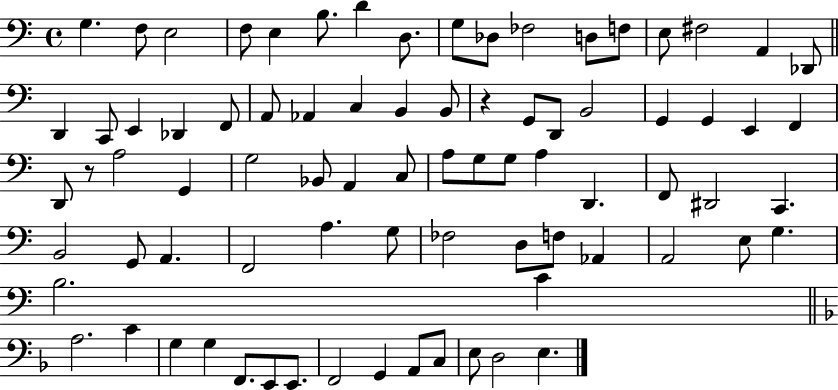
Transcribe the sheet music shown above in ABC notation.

X:1
T:
M:C
L:1/8
K:C clef=bass
G,3 F, E,4 | F, E,2 B,3/2 D2 D,3/2 | G, _D, _F,4 =D, =F, | E, ^F,4 A,,2 _D,, ||
K:Am clef=bass
D,,2 C,, E,,2 _D,,2 F,, | A,, _A,,2 C,2 B,,2 B,, | z2 G,, D,, B,,4 | G,,2 G,,2 E,,2 F,,2 |
D,, z A,4 G,,2 | G,4 _B,, A,,2 C, | A, G, G, A,2 D,,3 | F,, ^D,,4 C,,3 |
B,,4 G,, A,,3 | F,,4 A,3 G, | _F,4 D, =F, _A,,2 | A,,4 E, G,3 |
B,6 C2 ||
K:Dm clef=bass
A,6 C2 | G,2 G,2 F,,3/2 E,, E,,3/2 | F,,4 G,,2 A,, C, | E, D,4 E,3 |]